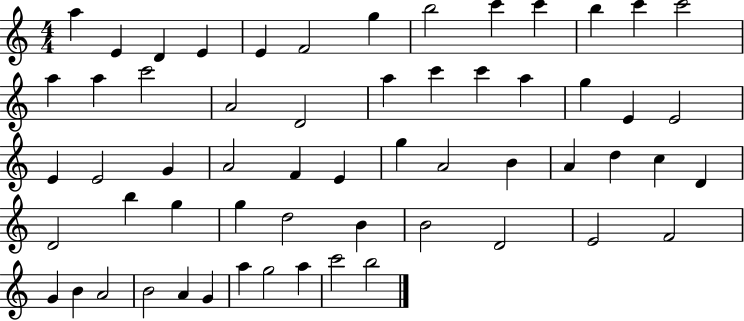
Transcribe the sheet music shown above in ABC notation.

X:1
T:
M:4/4
L:1/8
K:C
a2 E2 D2 E2 | E2 F4 g2 | b4 c'2 c'2 | b2 c'2 c'4 |
a2 a2 c'4 | A4 D4 | a2 c'2 c'2 a2 | g2 E2 E4 |
E2 E4 G2 | A4 F2 E2 | g2 A4 B2 | A2 d2 c2 D2 |
D4 b2 g2 | g2 d4 B2 | B4 D4 | E4 F4 |
G2 B2 A4 | B4 A2 G2 | a2 g4 a2 | c'4 b4 |]